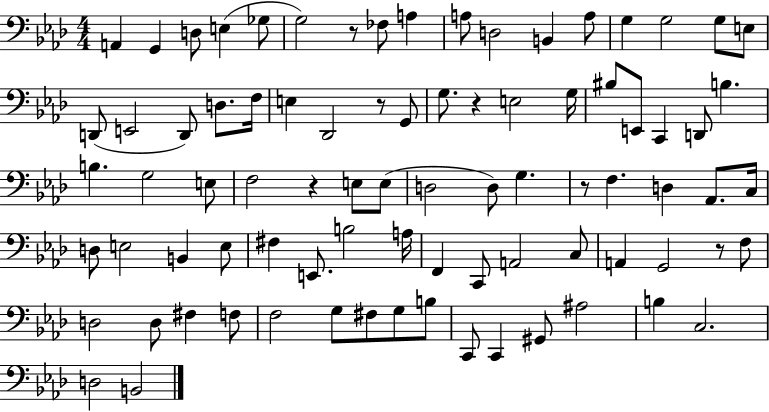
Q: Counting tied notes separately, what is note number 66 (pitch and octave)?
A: G3